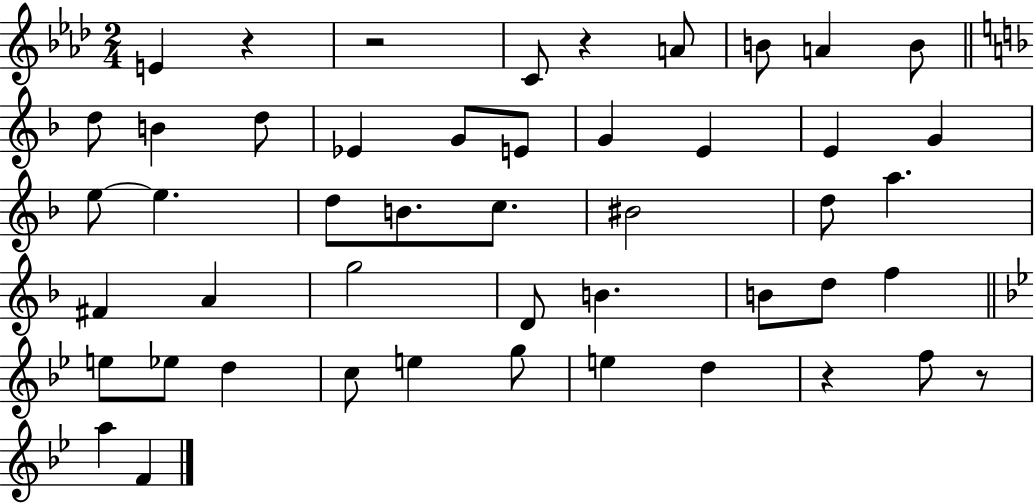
X:1
T:
M:2/4
L:1/8
K:Ab
=E2 z2 | z4 | C z2 =A | =B =A2 =B ||
K:F
d =B2 d | _E2 G =E | G2 E2 | E2 G2 |
e- e3 | d =B3/2 c3/2 | ^B4 | d a3 |
^F2 A2 | g4 | D =B3 | =B d f2 ||
K:Bb
=e _e d2 | c =e2 g | =e2 d2 | z2 f z |
a2 F2 |]